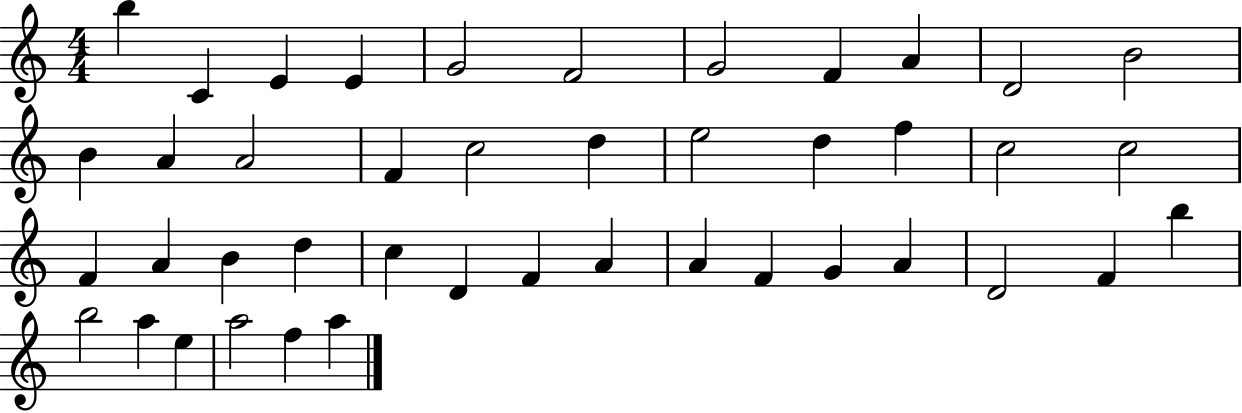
X:1
T:
M:4/4
L:1/8
K:C
b2 C2 E2 E2 | G4 F4 | G4 F2 A2 | D4 B4 |
B2 A2 A4 | F2 c4 d2 | e4 d2 f2 | c4 c4 |
F2 A2 B2 d2 | c2 D2 F2 A2 | A2 F2 G2 A2 | D4 F2 b2 |
b4 a2 e2 | a4 f2 a2 |]